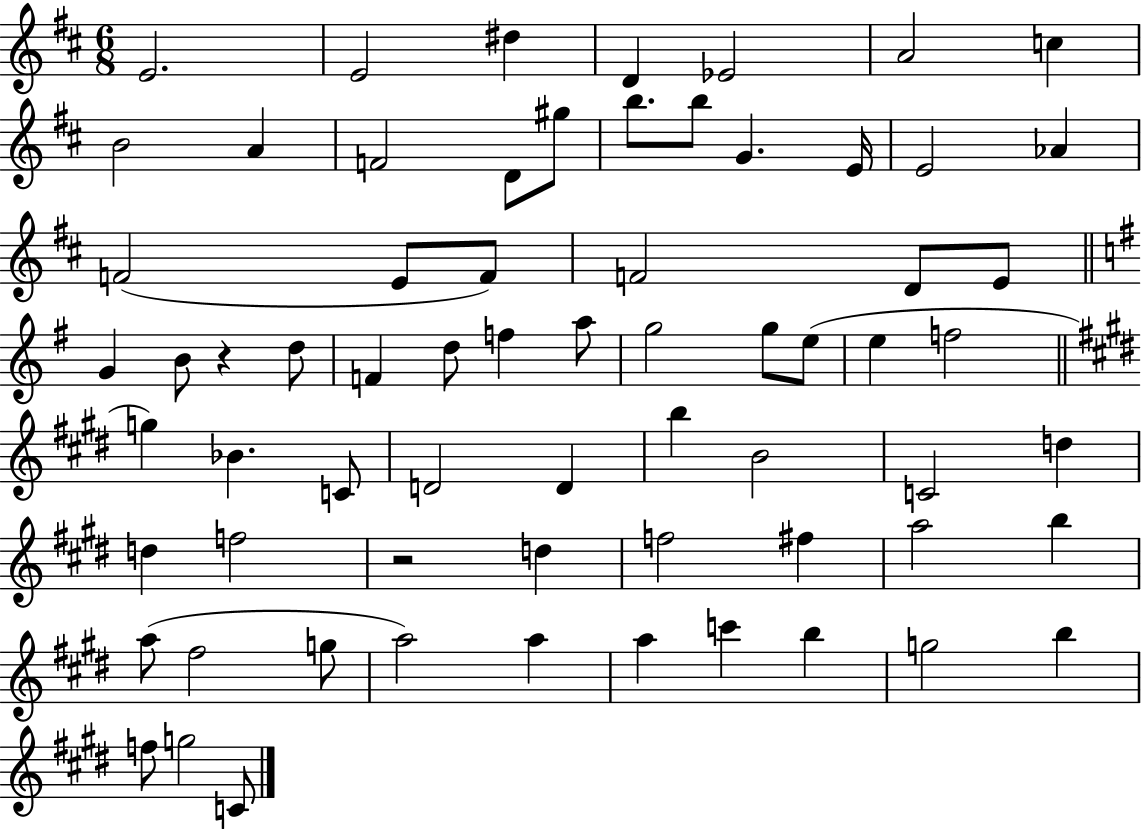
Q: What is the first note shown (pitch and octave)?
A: E4